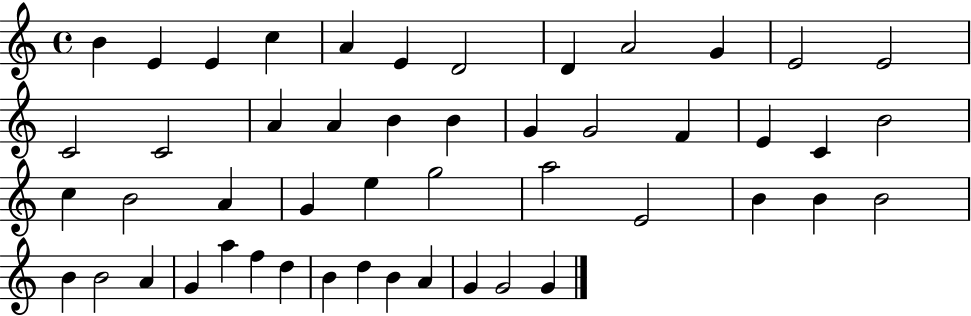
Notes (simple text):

B4/q E4/q E4/q C5/q A4/q E4/q D4/h D4/q A4/h G4/q E4/h E4/h C4/h C4/h A4/q A4/q B4/q B4/q G4/q G4/h F4/q E4/q C4/q B4/h C5/q B4/h A4/q G4/q E5/q G5/h A5/h E4/h B4/q B4/q B4/h B4/q B4/h A4/q G4/q A5/q F5/q D5/q B4/q D5/q B4/q A4/q G4/q G4/h G4/q